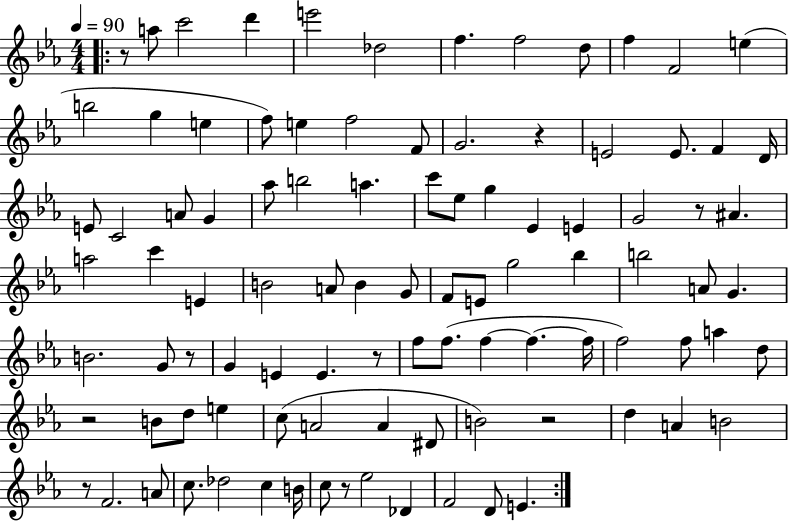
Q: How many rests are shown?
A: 9